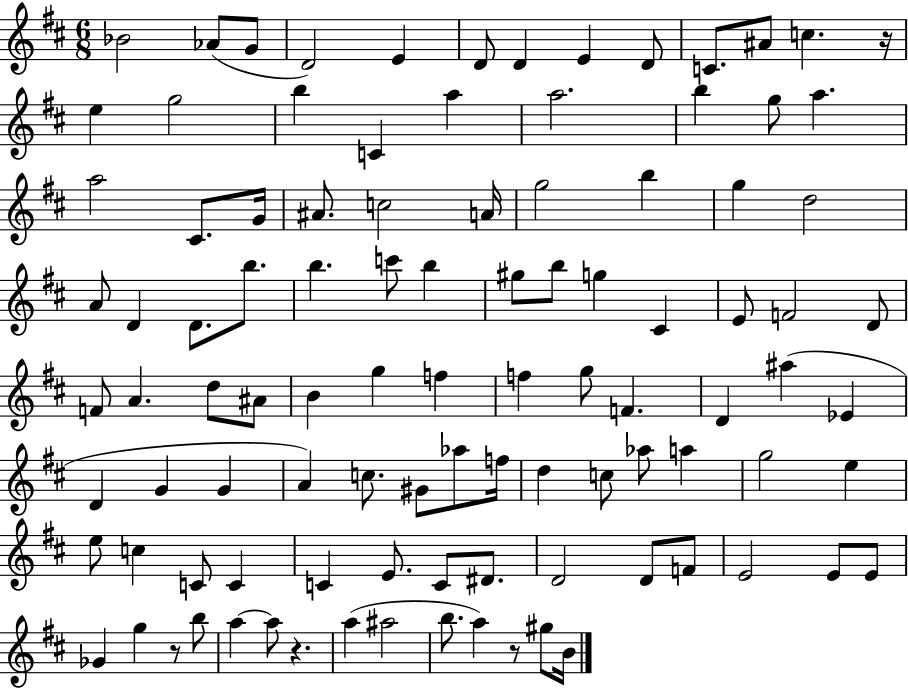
{
  \clef treble
  \numericTimeSignature
  \time 6/8
  \key d \major
  bes'2 aes'8( g'8 | d'2) e'4 | d'8 d'4 e'4 d'8 | c'8. ais'8 c''4. r16 | \break e''4 g''2 | b''4 c'4 a''4 | a''2. | b''4 g''8 a''4. | \break a''2 cis'8. g'16 | ais'8. c''2 a'16 | g''2 b''4 | g''4 d''2 | \break a'8 d'4 d'8. b''8. | b''4. c'''8 b''4 | gis''8 b''8 g''4 cis'4 | e'8 f'2 d'8 | \break f'8 a'4. d''8 ais'8 | b'4 g''4 f''4 | f''4 g''8 f'4. | d'4 ais''4( ees'4 | \break d'4 g'4 g'4 | a'4) c''8. gis'8 aes''8 f''16 | d''4 c''8 aes''8 a''4 | g''2 e''4 | \break e''8 c''4 c'8 c'4 | c'4 e'8. c'8 dis'8. | d'2 d'8 f'8 | e'2 e'8 e'8 | \break ges'4 g''4 r8 b''8 | a''4~ a''8 r4. | a''4( ais''2 | b''8. a''4) r8 gis''8 b'16 | \break \bar "|."
}